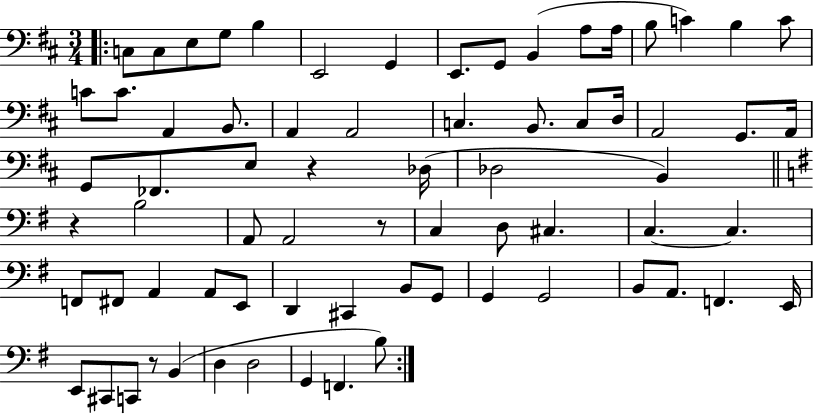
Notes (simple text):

C3/e C3/e E3/e G3/e B3/q E2/h G2/q E2/e. G2/e B2/q A3/e A3/s B3/e C4/q B3/q C4/e C4/e C4/e. A2/q B2/e. A2/q A2/h C3/q. B2/e. C3/e D3/s A2/h G2/e. A2/s G2/e Fb2/e. E3/e R/q Db3/s Db3/h B2/q R/q B3/h A2/e A2/h R/e C3/q D3/e C#3/q. C3/q. C3/q. F2/e F#2/e A2/q A2/e E2/e D2/q C#2/q B2/e G2/e G2/q G2/h B2/e A2/e. F2/q. E2/s E2/e C#2/e C2/e R/e B2/q D3/q D3/h G2/q F2/q. B3/e